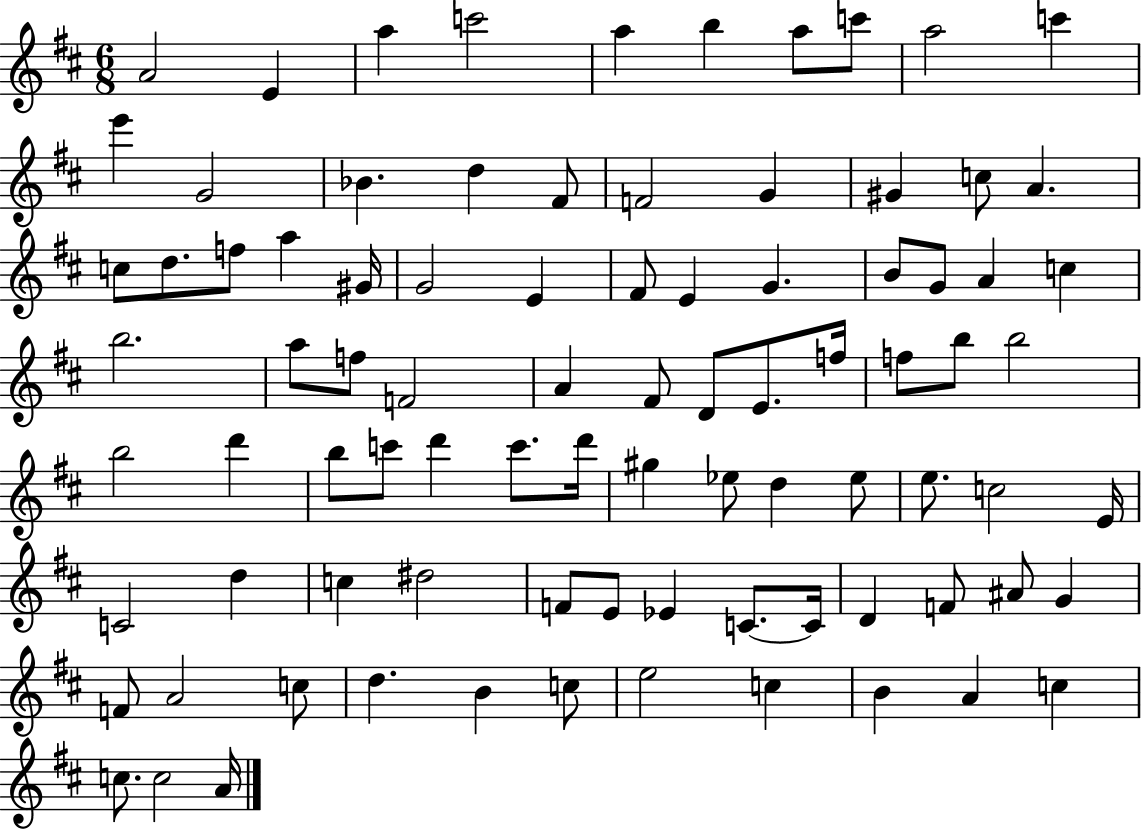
{
  \clef treble
  \numericTimeSignature
  \time 6/8
  \key d \major
  a'2 e'4 | a''4 c'''2 | a''4 b''4 a''8 c'''8 | a''2 c'''4 | \break e'''4 g'2 | bes'4. d''4 fis'8 | f'2 g'4 | gis'4 c''8 a'4. | \break c''8 d''8. f''8 a''4 gis'16 | g'2 e'4 | fis'8 e'4 g'4. | b'8 g'8 a'4 c''4 | \break b''2. | a''8 f''8 f'2 | a'4 fis'8 d'8 e'8. f''16 | f''8 b''8 b''2 | \break b''2 d'''4 | b''8 c'''8 d'''4 c'''8. d'''16 | gis''4 ees''8 d''4 ees''8 | e''8. c''2 e'16 | \break c'2 d''4 | c''4 dis''2 | f'8 e'8 ees'4 c'8.~ c'16 | d'4 f'8 ais'8 g'4 | \break f'8 a'2 c''8 | d''4. b'4 c''8 | e''2 c''4 | b'4 a'4 c''4 | \break c''8. c''2 a'16 | \bar "|."
}